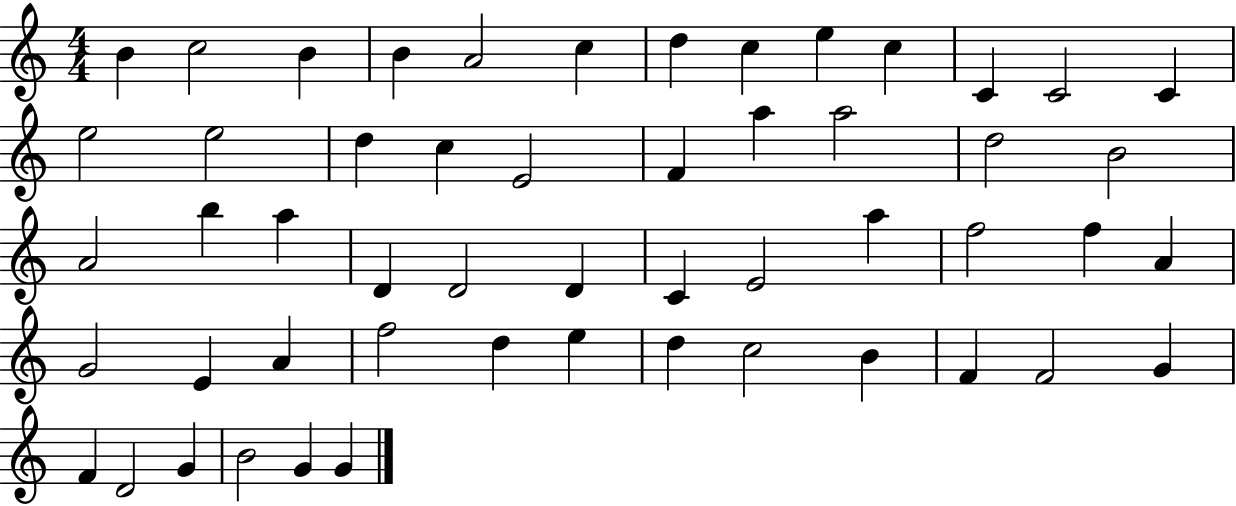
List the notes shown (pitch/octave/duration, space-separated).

B4/q C5/h B4/q B4/q A4/h C5/q D5/q C5/q E5/q C5/q C4/q C4/h C4/q E5/h E5/h D5/q C5/q E4/h F4/q A5/q A5/h D5/h B4/h A4/h B5/q A5/q D4/q D4/h D4/q C4/q E4/h A5/q F5/h F5/q A4/q G4/h E4/q A4/q F5/h D5/q E5/q D5/q C5/h B4/q F4/q F4/h G4/q F4/q D4/h G4/q B4/h G4/q G4/q